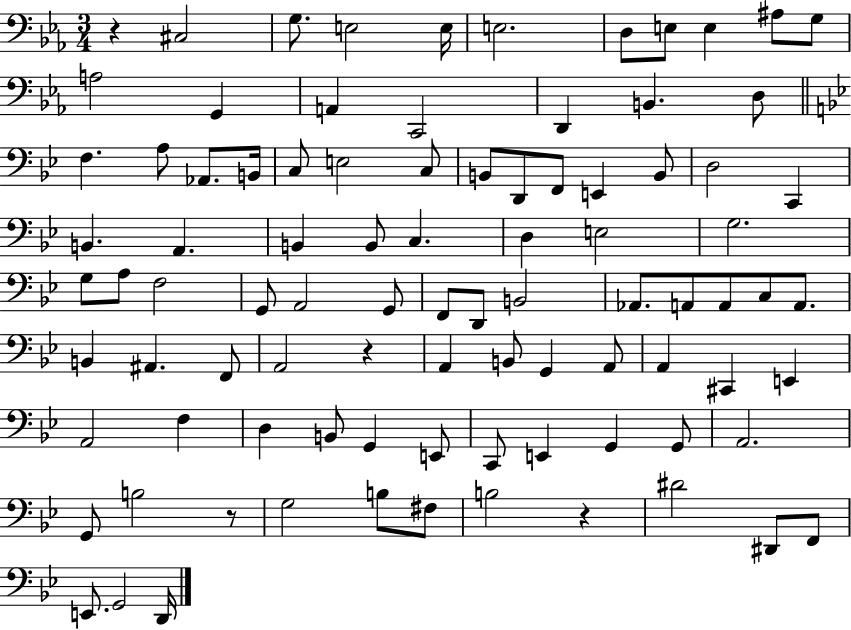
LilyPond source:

{
  \clef bass
  \numericTimeSignature
  \time 3/4
  \key ees \major
  r4 cis2 | g8. e2 e16 | e2. | d8 e8 e4 ais8 g8 | \break a2 g,4 | a,4 c,2 | d,4 b,4. d8 | \bar "||" \break \key bes \major f4. a8 aes,8. b,16 | c8 e2 c8 | b,8 d,8 f,8 e,4 b,8 | d2 c,4 | \break b,4. a,4. | b,4 b,8 c4. | d4 e2 | g2. | \break g8 a8 f2 | g,8 a,2 g,8 | f,8 d,8 b,2 | aes,8. a,8 a,8 c8 a,8. | \break b,4 ais,4. f,8 | a,2 r4 | a,4 b,8 g,4 a,8 | a,4 cis,4 e,4 | \break a,2 f4 | d4 b,8 g,4 e,8 | c,8 e,4 g,4 g,8 | a,2. | \break g,8 b2 r8 | g2 b8 fis8 | b2 r4 | dis'2 dis,8 f,8 | \break e,8. g,2 d,16 | \bar "|."
}